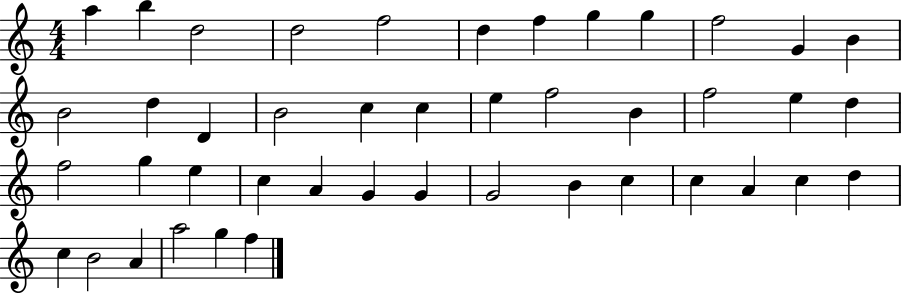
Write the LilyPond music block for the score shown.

{
  \clef treble
  \numericTimeSignature
  \time 4/4
  \key c \major
  a''4 b''4 d''2 | d''2 f''2 | d''4 f''4 g''4 g''4 | f''2 g'4 b'4 | \break b'2 d''4 d'4 | b'2 c''4 c''4 | e''4 f''2 b'4 | f''2 e''4 d''4 | \break f''2 g''4 e''4 | c''4 a'4 g'4 g'4 | g'2 b'4 c''4 | c''4 a'4 c''4 d''4 | \break c''4 b'2 a'4 | a''2 g''4 f''4 | \bar "|."
}